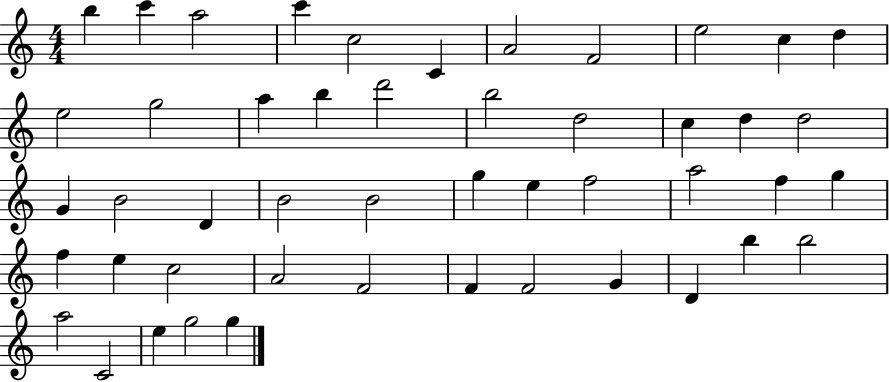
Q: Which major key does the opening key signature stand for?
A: C major